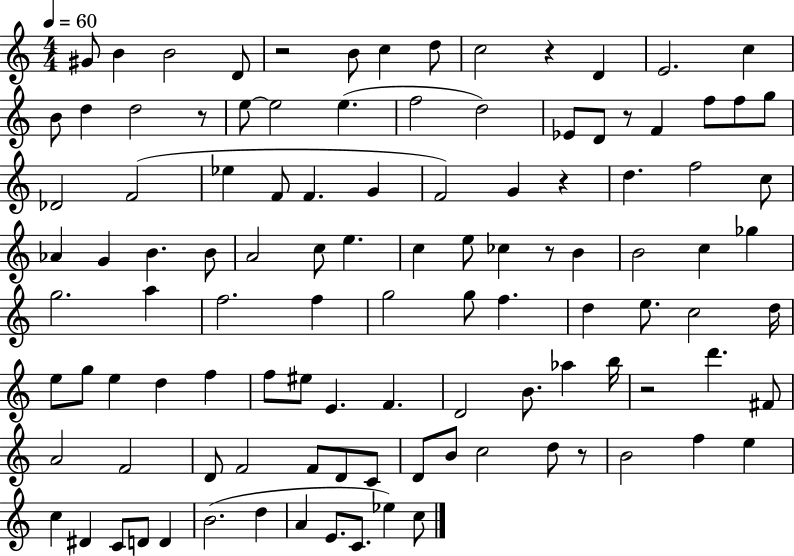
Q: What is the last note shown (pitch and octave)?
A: C5